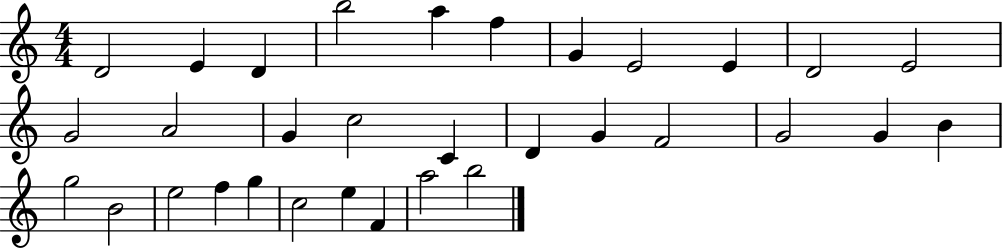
X:1
T:
M:4/4
L:1/8
K:C
D4 E2 D2 | b4 a2 f2 | G2 E4 E2 | D4 E4 |
G4 A4 | G2 c4 C2 | D2 G2 F4 | G4 G2 B2 |
g4 B4 | e4 f2 g2 | c4 e2 F2 | a4 b4 |]